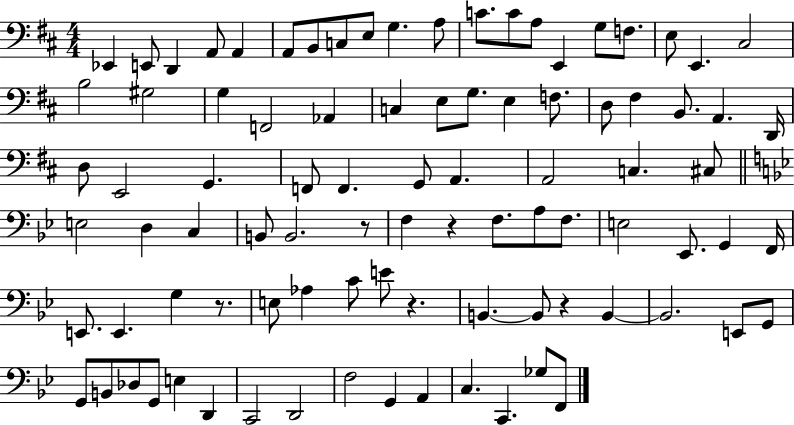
Eb2/q E2/e D2/q A2/e A2/q A2/e B2/e C3/e E3/e G3/q. A3/e C4/e. C4/e A3/e E2/q G3/e F3/e. E3/e E2/q. C#3/h B3/h G#3/h G3/q F2/h Ab2/q C3/q E3/e G3/e. E3/q F3/e. D3/e F#3/q B2/e. A2/q. D2/s D3/e E2/h G2/q. F2/e F2/q. G2/e A2/q. A2/h C3/q. C#3/e E3/h D3/q C3/q B2/e B2/h. R/e F3/q R/q F3/e. A3/e F3/e. E3/h Eb2/e. G2/q F2/s E2/e. E2/q. G3/q R/e. E3/e Ab3/q C4/e E4/e R/q. B2/q. B2/e R/q B2/q B2/h. E2/e G2/e G2/e B2/e Db3/e G2/e E3/q D2/q C2/h D2/h F3/h G2/q A2/q C3/q. C2/q. Gb3/e F2/e